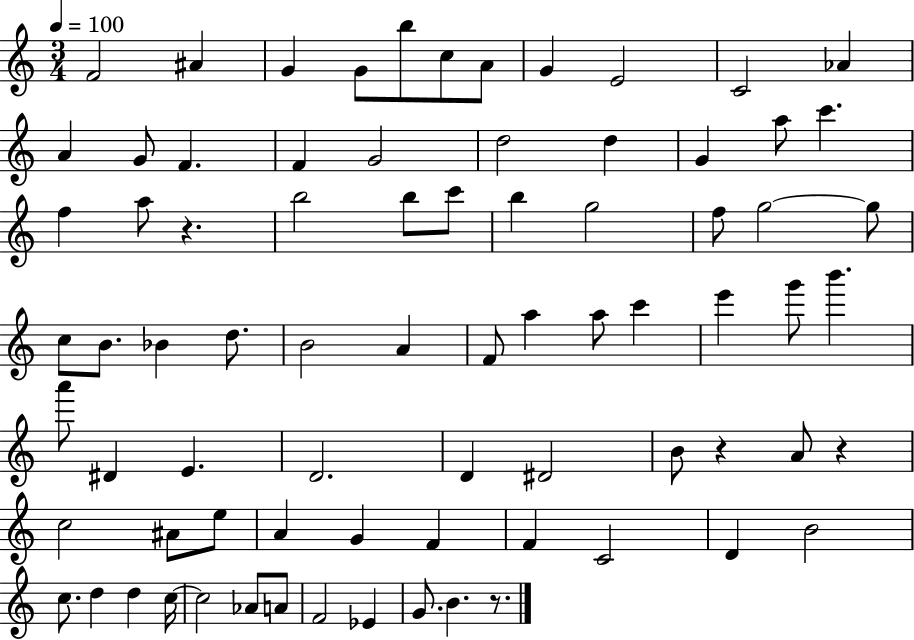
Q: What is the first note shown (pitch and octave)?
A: F4